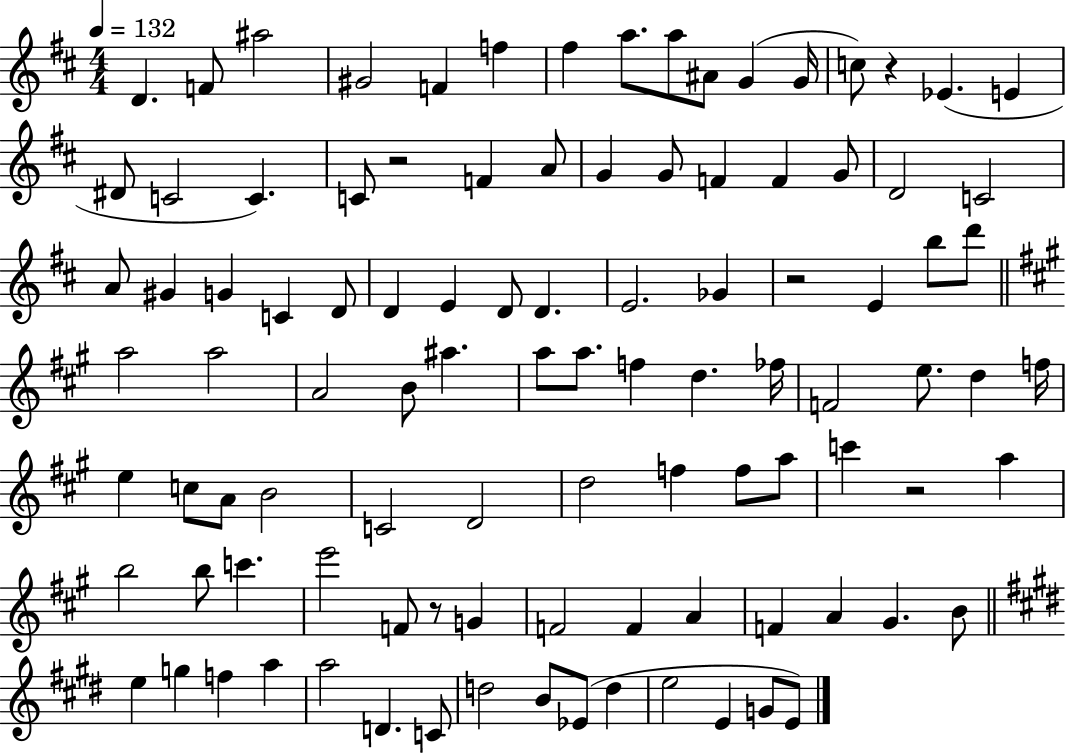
D4/q. F4/e A#5/h G#4/h F4/q F5/q F#5/q A5/e. A5/e A#4/e G4/q G4/s C5/e R/q Eb4/q. E4/q D#4/e C4/h C4/q. C4/e R/h F4/q A4/e G4/q G4/e F4/q F4/q G4/e D4/h C4/h A4/e G#4/q G4/q C4/q D4/e D4/q E4/q D4/e D4/q. E4/h. Gb4/q R/h E4/q B5/e D6/e A5/h A5/h A4/h B4/e A#5/q. A5/e A5/e. F5/q D5/q. Fb5/s F4/h E5/e. D5/q F5/s E5/q C5/e A4/e B4/h C4/h D4/h D5/h F5/q F5/e A5/e C6/q R/h A5/q B5/h B5/e C6/q. E6/h F4/e R/e G4/q F4/h F4/q A4/q F4/q A4/q G#4/q. B4/e E5/q G5/q F5/q A5/q A5/h D4/q. C4/e D5/h B4/e Eb4/e D5/q E5/h E4/q G4/e E4/e